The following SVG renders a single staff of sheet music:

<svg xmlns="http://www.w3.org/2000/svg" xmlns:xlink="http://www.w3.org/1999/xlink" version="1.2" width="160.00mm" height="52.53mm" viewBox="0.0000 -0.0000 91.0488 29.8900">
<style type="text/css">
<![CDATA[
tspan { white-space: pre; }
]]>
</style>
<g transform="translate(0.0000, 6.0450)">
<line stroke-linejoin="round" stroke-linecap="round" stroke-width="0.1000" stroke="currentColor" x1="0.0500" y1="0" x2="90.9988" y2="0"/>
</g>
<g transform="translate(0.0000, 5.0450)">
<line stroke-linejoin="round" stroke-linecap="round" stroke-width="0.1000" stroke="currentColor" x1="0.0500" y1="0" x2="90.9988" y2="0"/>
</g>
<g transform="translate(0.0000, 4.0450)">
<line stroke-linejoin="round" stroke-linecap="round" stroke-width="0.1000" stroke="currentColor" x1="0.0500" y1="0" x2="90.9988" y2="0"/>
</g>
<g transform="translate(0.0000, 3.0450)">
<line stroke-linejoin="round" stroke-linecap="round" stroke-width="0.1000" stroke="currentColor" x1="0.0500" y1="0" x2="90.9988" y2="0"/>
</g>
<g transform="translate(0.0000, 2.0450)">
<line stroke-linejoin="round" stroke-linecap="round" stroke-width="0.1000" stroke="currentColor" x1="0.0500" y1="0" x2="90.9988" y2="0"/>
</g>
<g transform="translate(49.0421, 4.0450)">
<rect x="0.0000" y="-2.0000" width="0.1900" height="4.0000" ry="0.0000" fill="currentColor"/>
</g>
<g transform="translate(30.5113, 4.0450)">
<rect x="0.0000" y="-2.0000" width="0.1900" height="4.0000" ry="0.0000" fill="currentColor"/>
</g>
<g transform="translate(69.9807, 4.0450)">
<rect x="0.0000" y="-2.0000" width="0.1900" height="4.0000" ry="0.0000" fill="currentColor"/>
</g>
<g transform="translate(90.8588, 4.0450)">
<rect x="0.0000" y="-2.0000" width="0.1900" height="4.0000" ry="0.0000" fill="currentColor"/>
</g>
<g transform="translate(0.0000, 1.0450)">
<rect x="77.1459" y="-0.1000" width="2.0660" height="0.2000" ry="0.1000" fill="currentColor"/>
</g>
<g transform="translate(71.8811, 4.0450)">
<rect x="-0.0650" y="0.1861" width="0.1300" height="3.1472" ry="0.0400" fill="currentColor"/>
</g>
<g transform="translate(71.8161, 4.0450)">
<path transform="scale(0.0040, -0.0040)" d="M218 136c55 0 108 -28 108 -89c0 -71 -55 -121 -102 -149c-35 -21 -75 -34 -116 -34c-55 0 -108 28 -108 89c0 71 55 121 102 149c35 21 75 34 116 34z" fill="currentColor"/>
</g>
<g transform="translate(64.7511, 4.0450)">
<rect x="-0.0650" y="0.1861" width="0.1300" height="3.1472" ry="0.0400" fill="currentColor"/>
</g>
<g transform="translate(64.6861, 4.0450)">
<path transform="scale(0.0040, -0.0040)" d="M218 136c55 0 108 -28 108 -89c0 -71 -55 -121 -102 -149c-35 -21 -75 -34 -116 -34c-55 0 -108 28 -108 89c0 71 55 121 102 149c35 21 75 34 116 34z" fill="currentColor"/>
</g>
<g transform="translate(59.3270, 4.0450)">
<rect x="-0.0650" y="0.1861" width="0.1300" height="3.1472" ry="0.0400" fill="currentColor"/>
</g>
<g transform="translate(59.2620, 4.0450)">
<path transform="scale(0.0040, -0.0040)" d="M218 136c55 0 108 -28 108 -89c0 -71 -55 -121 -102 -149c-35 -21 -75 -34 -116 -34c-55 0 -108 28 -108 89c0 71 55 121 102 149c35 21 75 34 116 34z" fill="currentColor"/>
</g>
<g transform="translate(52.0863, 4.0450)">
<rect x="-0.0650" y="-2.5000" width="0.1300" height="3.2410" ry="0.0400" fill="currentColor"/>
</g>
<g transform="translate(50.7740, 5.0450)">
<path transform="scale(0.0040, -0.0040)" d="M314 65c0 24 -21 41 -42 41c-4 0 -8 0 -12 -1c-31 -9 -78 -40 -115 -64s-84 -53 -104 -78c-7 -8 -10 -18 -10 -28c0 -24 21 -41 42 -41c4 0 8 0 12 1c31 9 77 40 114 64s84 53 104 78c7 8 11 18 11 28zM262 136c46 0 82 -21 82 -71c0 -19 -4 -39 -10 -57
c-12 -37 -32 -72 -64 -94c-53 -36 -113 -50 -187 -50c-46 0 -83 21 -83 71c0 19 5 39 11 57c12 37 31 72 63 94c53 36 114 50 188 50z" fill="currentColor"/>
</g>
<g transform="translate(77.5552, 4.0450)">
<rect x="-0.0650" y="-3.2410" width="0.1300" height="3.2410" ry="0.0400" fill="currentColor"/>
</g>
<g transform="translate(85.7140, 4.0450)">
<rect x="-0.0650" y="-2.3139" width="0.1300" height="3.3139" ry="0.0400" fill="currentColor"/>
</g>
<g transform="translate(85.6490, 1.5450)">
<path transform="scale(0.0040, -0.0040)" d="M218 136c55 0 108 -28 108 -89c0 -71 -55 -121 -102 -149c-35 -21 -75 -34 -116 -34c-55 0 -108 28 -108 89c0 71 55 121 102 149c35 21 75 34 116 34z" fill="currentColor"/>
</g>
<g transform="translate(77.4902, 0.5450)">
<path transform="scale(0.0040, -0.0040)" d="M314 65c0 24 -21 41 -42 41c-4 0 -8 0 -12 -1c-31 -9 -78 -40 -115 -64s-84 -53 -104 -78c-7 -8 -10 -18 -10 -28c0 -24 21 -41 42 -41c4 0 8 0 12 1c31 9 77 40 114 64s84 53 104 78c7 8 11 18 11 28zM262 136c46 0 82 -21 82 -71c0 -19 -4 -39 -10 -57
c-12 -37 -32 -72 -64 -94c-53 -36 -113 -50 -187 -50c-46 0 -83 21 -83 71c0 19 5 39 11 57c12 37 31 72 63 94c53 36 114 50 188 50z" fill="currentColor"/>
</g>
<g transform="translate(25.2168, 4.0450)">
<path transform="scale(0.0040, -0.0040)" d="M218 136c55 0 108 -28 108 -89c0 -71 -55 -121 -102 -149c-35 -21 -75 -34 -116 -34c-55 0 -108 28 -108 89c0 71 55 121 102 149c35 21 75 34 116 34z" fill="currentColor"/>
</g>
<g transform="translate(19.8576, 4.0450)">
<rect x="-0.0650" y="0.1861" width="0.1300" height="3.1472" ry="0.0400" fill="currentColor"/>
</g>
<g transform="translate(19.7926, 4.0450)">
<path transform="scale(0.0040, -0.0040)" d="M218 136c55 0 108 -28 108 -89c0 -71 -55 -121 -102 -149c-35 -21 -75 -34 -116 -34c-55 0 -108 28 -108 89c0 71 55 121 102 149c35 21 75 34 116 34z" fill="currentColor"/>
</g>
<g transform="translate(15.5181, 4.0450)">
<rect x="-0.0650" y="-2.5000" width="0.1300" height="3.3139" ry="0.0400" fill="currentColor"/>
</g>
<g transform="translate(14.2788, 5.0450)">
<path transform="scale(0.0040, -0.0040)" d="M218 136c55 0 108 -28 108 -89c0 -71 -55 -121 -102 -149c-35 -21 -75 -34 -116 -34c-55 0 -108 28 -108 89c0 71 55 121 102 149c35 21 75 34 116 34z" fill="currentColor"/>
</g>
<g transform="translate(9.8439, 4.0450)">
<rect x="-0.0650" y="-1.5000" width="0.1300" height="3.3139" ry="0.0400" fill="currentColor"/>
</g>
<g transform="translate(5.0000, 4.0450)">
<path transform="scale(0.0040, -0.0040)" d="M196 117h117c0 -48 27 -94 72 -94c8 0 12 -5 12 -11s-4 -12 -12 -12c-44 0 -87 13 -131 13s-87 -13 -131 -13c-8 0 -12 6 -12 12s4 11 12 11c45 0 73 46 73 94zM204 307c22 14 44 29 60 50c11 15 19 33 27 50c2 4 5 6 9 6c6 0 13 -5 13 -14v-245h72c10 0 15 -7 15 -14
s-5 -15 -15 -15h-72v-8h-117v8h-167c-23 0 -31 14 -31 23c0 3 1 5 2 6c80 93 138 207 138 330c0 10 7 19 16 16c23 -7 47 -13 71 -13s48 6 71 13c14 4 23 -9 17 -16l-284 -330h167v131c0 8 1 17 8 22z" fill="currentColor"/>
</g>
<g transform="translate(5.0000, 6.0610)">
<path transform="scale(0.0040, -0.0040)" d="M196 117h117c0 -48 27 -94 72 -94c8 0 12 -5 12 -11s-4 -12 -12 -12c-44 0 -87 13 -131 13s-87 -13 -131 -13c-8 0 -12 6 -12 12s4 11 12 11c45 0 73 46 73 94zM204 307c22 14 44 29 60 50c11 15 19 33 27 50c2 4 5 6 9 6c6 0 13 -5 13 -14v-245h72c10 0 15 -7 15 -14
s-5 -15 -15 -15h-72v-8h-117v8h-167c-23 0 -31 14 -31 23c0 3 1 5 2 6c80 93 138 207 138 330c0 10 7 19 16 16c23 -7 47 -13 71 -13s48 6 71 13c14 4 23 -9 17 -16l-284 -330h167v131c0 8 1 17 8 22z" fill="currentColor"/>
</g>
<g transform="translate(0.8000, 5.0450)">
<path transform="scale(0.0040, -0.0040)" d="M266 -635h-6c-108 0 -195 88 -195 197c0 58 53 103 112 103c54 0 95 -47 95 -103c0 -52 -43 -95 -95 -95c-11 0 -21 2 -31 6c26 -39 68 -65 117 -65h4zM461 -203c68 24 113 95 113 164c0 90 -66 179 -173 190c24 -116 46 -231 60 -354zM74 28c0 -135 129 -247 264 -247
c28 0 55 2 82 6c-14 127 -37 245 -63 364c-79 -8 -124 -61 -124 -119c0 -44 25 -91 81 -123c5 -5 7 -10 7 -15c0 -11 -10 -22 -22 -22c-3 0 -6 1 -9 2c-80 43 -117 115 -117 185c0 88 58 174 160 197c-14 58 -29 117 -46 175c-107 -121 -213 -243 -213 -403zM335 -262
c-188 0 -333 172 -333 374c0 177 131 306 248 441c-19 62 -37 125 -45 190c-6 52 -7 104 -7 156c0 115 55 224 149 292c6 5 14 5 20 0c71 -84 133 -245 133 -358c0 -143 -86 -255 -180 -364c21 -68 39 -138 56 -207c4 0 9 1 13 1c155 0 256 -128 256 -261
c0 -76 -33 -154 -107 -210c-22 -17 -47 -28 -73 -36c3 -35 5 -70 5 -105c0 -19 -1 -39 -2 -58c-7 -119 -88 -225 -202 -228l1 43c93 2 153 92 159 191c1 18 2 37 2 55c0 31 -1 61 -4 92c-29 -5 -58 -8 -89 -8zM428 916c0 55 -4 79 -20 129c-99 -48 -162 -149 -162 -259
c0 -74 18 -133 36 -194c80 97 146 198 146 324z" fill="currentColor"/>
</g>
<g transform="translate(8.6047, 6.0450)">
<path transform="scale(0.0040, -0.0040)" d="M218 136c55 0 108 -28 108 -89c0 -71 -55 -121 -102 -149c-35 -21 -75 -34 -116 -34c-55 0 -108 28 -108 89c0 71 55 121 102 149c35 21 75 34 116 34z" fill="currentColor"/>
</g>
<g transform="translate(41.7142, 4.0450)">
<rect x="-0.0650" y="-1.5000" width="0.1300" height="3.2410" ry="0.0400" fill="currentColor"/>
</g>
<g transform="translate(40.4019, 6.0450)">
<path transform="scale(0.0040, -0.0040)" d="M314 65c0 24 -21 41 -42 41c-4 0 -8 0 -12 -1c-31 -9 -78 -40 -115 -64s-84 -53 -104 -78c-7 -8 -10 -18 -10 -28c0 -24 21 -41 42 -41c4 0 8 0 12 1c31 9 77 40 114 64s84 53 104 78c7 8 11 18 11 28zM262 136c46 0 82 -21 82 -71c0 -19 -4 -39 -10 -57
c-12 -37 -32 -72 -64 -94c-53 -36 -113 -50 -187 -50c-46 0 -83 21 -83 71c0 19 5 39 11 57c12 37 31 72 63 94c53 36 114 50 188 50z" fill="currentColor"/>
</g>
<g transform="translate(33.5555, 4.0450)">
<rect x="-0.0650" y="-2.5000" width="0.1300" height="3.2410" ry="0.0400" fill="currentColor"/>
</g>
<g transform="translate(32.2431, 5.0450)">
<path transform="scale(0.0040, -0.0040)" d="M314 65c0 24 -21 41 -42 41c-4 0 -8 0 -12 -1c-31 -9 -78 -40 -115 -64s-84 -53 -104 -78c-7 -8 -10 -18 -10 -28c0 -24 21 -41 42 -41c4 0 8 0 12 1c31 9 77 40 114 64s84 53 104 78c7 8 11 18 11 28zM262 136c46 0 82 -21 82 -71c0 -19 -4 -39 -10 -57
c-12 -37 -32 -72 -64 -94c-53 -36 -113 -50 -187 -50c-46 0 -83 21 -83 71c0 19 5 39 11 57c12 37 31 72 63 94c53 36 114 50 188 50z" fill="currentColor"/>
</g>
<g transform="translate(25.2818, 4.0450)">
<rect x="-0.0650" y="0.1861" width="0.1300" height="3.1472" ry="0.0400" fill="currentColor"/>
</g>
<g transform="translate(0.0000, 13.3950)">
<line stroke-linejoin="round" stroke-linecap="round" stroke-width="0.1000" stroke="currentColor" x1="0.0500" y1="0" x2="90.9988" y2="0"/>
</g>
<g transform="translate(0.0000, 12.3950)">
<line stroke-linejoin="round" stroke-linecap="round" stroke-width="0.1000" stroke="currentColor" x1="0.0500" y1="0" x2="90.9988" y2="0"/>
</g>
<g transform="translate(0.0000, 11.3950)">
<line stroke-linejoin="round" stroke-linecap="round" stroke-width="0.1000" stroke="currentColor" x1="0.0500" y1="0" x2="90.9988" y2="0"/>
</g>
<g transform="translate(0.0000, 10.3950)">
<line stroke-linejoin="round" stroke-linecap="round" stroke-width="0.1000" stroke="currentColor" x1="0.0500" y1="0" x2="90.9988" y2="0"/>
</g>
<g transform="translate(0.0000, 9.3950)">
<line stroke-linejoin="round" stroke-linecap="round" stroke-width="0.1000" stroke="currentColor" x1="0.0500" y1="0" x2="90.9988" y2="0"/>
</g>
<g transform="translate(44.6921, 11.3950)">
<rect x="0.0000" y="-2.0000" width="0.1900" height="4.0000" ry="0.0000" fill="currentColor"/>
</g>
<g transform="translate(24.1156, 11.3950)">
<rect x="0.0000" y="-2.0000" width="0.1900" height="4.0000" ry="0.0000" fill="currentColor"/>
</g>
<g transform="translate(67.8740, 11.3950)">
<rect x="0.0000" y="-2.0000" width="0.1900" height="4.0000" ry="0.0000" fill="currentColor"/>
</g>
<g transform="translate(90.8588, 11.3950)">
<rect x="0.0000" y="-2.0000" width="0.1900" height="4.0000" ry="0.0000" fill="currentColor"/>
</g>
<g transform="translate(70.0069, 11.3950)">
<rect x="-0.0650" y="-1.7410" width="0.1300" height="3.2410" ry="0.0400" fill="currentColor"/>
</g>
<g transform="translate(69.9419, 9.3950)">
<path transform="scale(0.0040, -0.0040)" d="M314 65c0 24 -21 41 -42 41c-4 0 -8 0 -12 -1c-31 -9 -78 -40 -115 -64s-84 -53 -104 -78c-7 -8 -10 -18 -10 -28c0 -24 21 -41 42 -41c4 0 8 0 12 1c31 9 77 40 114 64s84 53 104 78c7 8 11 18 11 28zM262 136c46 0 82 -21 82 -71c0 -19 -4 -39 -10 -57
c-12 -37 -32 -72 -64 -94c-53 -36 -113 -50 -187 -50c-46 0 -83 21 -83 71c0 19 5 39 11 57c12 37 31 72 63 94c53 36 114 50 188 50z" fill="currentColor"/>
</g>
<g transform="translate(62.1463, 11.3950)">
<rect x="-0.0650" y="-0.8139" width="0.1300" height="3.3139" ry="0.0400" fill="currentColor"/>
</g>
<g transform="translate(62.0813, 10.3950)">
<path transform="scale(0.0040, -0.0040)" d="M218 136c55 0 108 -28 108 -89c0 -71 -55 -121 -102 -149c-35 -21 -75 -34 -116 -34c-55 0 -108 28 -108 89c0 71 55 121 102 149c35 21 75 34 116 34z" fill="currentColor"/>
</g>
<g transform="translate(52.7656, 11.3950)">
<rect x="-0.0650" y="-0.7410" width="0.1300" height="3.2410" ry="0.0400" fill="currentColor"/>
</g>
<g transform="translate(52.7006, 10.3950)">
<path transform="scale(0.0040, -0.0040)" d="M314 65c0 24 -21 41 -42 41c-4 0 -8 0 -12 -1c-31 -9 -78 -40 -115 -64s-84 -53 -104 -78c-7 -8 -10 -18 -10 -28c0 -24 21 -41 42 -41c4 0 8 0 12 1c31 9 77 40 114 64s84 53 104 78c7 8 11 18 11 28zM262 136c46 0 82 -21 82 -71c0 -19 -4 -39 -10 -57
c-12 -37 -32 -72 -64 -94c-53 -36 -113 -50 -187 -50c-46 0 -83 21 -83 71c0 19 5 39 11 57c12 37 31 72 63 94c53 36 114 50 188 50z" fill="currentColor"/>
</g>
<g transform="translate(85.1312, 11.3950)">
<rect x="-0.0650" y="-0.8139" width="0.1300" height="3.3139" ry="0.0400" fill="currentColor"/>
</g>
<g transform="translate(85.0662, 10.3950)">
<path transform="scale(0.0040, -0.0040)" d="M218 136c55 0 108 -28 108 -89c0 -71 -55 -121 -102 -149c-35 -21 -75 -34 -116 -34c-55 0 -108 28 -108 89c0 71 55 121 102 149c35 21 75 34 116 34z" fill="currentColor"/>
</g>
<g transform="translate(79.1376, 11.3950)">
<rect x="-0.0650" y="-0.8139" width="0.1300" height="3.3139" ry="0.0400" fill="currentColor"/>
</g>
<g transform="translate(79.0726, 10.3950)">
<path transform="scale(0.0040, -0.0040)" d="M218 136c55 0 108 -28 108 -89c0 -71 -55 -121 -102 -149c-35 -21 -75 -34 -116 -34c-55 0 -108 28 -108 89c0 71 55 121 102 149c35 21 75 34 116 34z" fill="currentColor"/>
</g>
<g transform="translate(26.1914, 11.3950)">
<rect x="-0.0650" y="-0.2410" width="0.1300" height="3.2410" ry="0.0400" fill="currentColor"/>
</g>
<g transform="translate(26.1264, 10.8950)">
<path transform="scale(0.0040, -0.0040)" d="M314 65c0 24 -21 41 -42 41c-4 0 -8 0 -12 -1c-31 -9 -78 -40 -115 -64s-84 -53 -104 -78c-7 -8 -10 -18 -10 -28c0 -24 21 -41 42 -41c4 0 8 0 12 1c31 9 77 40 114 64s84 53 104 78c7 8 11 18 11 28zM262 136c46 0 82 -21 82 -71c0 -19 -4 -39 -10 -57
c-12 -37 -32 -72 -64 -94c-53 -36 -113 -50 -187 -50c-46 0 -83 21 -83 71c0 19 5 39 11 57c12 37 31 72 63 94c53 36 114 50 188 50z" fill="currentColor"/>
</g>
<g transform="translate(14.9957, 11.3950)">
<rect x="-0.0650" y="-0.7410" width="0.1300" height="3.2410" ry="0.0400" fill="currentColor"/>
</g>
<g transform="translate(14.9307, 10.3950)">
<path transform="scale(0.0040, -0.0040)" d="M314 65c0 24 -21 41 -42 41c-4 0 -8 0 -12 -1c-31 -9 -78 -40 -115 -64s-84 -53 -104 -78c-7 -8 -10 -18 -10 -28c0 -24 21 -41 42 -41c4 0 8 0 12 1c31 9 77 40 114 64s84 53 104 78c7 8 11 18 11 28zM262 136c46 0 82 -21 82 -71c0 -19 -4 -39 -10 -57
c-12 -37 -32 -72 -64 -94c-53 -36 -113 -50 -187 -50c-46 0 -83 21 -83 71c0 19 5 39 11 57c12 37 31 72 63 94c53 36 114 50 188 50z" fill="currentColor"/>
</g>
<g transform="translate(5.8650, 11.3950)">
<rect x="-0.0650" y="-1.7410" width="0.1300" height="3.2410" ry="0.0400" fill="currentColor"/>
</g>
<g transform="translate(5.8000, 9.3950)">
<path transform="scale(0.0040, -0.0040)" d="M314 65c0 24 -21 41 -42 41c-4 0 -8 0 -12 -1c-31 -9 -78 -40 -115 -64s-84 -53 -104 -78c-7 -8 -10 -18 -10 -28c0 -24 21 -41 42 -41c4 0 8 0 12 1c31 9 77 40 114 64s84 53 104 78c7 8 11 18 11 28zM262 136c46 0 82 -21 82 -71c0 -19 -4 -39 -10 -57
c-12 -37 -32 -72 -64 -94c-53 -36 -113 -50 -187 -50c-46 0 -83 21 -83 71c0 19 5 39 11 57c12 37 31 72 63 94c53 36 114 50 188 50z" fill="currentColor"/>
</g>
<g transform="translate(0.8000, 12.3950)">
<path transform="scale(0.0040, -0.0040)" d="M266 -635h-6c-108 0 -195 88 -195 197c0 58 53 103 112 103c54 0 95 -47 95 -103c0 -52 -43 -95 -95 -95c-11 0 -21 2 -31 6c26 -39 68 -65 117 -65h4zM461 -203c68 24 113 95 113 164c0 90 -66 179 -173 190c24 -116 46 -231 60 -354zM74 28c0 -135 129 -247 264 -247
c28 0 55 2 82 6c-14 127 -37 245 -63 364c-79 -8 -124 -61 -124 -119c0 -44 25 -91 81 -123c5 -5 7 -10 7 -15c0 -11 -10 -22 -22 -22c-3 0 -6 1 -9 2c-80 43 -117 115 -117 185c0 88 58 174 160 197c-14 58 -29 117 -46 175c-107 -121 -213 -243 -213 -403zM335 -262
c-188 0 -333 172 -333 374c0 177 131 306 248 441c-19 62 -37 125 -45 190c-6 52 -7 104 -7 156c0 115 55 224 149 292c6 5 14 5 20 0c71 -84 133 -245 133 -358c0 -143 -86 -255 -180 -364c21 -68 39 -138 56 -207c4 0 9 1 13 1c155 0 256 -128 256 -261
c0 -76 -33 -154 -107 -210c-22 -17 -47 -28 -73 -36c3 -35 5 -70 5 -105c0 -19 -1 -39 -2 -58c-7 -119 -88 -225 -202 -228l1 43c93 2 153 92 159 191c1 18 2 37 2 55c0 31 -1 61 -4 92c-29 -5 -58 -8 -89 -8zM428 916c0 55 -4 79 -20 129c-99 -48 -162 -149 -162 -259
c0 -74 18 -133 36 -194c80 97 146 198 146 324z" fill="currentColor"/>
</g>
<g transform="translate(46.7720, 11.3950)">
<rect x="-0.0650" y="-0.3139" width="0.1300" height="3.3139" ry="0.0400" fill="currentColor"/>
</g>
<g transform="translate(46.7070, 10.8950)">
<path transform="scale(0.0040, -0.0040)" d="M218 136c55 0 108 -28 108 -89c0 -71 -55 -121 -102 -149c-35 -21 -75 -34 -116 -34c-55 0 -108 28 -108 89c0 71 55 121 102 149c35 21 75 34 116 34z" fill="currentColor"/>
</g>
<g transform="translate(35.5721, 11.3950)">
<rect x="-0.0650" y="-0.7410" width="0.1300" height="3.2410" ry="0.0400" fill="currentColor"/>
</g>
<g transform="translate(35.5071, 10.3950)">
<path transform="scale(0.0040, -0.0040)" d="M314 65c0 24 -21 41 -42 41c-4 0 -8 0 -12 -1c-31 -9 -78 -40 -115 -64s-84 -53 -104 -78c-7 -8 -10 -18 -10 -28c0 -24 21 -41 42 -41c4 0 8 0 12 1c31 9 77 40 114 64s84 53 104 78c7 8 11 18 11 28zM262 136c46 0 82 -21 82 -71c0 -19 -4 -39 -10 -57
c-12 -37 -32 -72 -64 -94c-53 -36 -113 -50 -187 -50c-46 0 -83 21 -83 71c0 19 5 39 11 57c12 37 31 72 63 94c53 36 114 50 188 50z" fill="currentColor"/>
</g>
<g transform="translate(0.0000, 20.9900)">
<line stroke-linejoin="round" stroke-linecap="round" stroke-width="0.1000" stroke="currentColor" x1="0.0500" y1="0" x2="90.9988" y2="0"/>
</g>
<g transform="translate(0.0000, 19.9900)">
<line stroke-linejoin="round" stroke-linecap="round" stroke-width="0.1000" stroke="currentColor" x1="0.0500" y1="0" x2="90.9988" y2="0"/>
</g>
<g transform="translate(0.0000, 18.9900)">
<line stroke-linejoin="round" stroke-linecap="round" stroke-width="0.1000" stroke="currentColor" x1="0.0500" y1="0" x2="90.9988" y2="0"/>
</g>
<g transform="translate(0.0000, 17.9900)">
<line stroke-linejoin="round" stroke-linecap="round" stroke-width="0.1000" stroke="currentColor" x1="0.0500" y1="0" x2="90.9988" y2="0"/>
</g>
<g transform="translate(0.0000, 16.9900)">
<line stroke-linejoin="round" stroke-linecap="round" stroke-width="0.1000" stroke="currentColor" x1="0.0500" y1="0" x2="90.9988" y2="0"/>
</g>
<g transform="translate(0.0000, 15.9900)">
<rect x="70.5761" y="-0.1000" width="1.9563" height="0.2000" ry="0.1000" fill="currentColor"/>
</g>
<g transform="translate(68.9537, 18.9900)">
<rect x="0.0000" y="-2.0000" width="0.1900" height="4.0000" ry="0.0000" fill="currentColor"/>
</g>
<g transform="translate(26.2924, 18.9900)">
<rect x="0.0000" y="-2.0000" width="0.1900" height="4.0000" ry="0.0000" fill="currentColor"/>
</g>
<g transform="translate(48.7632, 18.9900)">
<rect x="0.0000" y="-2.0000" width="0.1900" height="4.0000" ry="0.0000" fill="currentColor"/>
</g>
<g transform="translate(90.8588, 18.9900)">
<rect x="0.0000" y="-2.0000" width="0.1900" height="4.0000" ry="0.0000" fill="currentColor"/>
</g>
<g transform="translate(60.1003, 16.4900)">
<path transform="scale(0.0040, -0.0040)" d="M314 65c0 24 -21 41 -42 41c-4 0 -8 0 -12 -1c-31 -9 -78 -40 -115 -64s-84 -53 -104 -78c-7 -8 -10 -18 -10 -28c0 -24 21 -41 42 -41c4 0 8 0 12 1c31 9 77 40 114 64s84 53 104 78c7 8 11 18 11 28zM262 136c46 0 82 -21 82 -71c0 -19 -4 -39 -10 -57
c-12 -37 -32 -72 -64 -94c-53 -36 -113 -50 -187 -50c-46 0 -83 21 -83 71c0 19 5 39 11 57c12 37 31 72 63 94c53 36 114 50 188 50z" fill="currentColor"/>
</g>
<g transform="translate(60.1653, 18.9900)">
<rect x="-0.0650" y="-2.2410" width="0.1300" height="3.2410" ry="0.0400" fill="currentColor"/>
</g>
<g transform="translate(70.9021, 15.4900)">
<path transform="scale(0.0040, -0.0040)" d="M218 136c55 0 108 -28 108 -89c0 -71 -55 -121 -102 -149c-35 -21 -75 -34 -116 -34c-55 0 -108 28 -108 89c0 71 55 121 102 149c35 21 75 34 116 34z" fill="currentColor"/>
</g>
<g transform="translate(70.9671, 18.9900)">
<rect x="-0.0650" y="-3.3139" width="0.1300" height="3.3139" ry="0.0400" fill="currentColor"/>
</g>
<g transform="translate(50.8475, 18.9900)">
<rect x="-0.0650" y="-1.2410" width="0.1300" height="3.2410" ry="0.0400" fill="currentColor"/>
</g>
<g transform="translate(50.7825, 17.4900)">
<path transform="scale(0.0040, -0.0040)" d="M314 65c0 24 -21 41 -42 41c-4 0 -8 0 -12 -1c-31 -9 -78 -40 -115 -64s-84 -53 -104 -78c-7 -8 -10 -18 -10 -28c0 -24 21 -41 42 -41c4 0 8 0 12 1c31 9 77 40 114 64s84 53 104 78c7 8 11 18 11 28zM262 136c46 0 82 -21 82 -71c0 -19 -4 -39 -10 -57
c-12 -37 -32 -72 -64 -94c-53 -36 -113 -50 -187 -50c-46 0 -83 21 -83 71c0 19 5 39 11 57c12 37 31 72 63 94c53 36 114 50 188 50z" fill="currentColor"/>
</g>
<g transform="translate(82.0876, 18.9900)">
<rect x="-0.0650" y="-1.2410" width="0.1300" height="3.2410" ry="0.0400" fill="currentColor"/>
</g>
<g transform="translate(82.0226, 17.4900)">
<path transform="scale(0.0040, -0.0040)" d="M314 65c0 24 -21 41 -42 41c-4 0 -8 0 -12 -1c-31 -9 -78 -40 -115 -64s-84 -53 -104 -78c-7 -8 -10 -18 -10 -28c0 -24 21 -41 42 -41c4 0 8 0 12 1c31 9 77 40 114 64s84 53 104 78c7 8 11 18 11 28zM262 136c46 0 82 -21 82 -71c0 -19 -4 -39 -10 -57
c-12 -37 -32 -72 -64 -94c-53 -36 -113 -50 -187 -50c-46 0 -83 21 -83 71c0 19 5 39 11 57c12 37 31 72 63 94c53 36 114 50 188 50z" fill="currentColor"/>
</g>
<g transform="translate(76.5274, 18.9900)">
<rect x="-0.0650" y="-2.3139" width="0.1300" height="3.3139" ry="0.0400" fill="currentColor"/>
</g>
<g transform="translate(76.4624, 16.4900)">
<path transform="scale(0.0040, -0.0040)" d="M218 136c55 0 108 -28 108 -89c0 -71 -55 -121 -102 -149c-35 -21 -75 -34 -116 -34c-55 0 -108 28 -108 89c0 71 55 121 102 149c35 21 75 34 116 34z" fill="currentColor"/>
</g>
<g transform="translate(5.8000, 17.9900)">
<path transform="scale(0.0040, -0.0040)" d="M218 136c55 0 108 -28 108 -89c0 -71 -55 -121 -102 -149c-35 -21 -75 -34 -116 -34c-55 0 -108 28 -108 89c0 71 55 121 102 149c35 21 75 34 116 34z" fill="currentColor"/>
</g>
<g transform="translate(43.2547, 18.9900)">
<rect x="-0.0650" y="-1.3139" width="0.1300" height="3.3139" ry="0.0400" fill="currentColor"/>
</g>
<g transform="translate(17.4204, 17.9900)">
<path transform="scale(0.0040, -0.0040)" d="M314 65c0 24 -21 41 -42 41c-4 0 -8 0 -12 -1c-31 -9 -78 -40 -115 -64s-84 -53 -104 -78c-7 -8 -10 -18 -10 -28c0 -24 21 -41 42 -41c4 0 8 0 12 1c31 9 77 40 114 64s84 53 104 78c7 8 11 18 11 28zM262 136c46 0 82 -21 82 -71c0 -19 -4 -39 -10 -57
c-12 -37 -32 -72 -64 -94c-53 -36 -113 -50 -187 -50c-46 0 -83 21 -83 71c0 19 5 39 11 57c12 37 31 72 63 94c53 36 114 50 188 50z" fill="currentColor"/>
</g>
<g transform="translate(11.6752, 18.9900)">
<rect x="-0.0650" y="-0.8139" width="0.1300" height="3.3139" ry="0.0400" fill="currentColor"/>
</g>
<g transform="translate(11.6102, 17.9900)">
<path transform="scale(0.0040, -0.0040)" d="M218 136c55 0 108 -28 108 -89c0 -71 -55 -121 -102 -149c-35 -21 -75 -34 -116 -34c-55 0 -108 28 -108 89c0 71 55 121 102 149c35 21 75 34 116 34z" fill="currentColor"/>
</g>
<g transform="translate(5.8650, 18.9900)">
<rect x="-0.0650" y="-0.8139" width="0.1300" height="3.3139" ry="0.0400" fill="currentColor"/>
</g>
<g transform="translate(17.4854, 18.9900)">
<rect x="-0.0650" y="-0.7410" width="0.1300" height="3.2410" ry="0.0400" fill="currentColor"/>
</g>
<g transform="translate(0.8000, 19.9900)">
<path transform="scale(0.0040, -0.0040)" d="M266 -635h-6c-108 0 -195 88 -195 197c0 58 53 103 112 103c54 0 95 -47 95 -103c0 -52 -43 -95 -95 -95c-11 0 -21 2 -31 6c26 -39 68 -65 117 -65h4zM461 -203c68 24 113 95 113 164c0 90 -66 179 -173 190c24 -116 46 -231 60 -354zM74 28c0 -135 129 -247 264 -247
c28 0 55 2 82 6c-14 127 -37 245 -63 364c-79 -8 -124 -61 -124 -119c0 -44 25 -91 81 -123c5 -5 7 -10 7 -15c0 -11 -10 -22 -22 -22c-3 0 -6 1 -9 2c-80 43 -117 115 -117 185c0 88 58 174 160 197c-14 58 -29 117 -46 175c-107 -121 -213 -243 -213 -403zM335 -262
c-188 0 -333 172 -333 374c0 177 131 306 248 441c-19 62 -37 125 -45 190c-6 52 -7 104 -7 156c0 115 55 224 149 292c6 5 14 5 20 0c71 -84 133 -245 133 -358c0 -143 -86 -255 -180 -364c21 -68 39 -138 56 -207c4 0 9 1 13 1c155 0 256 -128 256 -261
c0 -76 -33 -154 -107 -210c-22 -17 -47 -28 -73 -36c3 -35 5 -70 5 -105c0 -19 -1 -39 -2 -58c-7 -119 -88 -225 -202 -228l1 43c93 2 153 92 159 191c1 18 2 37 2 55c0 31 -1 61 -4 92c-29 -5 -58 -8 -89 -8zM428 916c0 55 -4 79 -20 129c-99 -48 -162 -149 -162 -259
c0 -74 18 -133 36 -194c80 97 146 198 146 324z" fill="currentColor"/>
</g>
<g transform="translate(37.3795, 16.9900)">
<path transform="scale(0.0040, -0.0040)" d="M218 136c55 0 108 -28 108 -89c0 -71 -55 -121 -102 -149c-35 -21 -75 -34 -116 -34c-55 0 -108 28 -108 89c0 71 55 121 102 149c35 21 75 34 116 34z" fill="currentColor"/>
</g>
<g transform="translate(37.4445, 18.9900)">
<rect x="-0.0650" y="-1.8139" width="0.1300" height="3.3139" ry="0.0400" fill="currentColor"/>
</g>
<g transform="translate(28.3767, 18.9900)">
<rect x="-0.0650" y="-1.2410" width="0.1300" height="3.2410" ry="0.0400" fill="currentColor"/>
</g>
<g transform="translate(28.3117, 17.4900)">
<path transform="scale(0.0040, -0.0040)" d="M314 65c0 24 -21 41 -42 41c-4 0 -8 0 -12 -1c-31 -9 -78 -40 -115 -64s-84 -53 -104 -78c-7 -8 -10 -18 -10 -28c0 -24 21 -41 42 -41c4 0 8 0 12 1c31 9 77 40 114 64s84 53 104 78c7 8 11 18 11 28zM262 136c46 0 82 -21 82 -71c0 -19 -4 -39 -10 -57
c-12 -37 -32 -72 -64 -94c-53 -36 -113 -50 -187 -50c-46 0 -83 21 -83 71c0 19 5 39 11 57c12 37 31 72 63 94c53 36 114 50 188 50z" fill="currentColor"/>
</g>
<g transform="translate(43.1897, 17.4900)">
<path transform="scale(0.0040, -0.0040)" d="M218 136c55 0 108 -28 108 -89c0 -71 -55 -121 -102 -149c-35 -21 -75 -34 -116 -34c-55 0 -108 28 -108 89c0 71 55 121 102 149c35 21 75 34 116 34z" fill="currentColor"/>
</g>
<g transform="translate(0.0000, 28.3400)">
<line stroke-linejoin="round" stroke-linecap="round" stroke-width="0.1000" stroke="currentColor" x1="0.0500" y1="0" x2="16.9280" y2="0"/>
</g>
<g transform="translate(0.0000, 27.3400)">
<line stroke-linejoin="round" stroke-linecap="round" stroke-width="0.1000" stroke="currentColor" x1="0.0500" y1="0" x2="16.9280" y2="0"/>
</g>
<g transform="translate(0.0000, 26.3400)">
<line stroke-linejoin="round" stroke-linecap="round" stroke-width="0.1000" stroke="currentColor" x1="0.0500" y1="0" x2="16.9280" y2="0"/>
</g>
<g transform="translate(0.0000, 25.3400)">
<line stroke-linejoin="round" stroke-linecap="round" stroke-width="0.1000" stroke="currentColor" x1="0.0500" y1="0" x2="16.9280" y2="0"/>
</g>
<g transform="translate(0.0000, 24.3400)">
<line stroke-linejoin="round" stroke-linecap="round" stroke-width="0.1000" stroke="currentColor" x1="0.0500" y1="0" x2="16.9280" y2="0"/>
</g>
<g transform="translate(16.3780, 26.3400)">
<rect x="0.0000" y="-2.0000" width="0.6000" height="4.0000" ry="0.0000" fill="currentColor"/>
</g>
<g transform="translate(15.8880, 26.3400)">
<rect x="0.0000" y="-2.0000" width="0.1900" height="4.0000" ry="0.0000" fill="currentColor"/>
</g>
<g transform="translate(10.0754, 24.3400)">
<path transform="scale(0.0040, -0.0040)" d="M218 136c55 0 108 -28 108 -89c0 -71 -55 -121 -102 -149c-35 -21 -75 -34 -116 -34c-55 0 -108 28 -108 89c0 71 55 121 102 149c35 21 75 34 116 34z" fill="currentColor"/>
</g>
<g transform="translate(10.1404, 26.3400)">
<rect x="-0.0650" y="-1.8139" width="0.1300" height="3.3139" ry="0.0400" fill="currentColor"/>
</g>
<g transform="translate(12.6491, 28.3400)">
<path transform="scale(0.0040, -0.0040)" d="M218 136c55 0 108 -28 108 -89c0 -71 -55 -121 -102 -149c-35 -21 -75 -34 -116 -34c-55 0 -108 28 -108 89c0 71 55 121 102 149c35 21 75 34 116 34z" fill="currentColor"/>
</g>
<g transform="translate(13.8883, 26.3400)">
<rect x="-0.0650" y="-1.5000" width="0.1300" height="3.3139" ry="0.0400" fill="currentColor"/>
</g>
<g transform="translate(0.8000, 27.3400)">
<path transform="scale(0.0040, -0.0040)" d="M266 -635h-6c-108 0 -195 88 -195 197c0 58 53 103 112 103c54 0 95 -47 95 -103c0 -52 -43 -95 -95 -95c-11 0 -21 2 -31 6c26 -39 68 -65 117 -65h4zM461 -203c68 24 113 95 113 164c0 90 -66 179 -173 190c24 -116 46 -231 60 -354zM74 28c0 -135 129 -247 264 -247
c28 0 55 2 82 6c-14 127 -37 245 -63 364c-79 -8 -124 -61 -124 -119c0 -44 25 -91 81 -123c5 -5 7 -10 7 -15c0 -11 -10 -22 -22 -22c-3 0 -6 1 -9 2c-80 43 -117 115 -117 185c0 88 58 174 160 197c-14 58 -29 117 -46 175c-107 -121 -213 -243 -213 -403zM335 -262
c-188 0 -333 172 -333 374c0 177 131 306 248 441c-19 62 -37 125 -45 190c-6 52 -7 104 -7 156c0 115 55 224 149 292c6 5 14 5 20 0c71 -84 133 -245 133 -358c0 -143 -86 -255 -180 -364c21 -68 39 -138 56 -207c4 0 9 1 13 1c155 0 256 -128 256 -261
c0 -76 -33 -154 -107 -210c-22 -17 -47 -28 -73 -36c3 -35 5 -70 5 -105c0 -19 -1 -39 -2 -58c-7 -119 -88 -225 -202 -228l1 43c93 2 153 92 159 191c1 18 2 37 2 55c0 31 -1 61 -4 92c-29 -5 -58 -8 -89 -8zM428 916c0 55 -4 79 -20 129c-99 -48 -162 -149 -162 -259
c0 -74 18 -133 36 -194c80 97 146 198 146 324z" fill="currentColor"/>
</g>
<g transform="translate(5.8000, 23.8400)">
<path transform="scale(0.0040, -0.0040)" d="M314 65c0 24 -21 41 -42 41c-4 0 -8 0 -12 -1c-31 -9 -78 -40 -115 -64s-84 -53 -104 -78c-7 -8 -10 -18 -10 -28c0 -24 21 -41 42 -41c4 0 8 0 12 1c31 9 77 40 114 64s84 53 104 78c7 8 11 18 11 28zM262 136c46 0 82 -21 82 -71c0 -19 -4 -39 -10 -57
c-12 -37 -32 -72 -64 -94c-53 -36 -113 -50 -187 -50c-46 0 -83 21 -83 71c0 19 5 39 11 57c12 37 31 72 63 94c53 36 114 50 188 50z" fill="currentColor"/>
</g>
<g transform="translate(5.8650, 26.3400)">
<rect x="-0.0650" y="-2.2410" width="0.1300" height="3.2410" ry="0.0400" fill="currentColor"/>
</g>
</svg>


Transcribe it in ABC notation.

X:1
T:
M:4/4
L:1/8
K:C
E2 G2 B2 B2 | G4 E4 | G4 B2 B2 | B2 b4 g2 |
f4 d4 | c4 d4 | c2 d4 d2 | f4 d2 d2 |
d2 d2 d4 | e4 f2 e2 | e4 g4 | b2 g2 e4 |
g4 f2 E2 |]